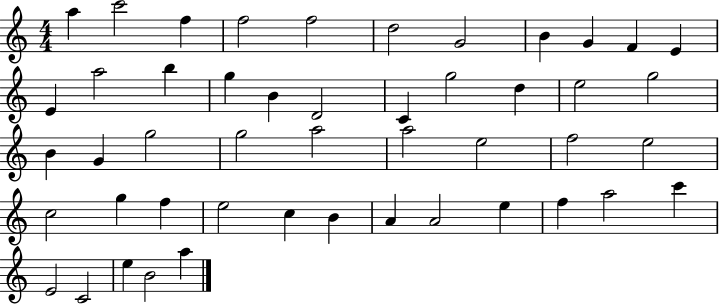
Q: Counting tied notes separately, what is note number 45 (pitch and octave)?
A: C4